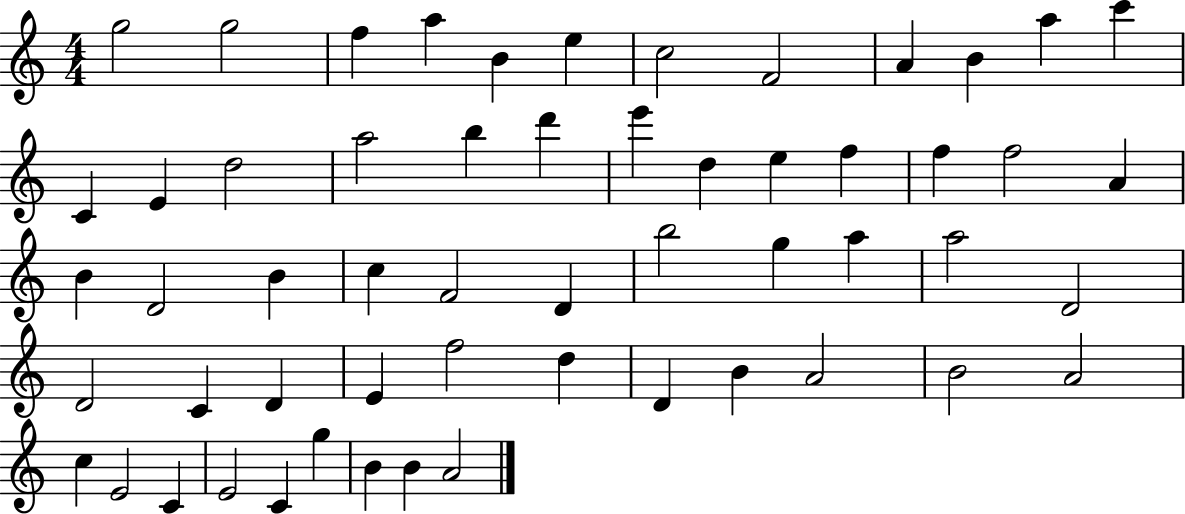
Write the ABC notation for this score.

X:1
T:
M:4/4
L:1/8
K:C
g4 g4 | f2 a2 B2 e2 | c4 F4 | A2 B2 a2 c'2 |
C2 E2 d4 | a4 b2 d'2 | e'2 d2 e2 f2 | f2 f4 A2 |
B2 D4 B2 | c2 F4 D2 | b4 g2 a2 | a4 D4 |
D4 C2 D2 | E2 f4 d2 | D2 B2 A4 | B4 A4 |
c2 E4 C2 | E4 C2 g2 | B2 B2 A4 |]